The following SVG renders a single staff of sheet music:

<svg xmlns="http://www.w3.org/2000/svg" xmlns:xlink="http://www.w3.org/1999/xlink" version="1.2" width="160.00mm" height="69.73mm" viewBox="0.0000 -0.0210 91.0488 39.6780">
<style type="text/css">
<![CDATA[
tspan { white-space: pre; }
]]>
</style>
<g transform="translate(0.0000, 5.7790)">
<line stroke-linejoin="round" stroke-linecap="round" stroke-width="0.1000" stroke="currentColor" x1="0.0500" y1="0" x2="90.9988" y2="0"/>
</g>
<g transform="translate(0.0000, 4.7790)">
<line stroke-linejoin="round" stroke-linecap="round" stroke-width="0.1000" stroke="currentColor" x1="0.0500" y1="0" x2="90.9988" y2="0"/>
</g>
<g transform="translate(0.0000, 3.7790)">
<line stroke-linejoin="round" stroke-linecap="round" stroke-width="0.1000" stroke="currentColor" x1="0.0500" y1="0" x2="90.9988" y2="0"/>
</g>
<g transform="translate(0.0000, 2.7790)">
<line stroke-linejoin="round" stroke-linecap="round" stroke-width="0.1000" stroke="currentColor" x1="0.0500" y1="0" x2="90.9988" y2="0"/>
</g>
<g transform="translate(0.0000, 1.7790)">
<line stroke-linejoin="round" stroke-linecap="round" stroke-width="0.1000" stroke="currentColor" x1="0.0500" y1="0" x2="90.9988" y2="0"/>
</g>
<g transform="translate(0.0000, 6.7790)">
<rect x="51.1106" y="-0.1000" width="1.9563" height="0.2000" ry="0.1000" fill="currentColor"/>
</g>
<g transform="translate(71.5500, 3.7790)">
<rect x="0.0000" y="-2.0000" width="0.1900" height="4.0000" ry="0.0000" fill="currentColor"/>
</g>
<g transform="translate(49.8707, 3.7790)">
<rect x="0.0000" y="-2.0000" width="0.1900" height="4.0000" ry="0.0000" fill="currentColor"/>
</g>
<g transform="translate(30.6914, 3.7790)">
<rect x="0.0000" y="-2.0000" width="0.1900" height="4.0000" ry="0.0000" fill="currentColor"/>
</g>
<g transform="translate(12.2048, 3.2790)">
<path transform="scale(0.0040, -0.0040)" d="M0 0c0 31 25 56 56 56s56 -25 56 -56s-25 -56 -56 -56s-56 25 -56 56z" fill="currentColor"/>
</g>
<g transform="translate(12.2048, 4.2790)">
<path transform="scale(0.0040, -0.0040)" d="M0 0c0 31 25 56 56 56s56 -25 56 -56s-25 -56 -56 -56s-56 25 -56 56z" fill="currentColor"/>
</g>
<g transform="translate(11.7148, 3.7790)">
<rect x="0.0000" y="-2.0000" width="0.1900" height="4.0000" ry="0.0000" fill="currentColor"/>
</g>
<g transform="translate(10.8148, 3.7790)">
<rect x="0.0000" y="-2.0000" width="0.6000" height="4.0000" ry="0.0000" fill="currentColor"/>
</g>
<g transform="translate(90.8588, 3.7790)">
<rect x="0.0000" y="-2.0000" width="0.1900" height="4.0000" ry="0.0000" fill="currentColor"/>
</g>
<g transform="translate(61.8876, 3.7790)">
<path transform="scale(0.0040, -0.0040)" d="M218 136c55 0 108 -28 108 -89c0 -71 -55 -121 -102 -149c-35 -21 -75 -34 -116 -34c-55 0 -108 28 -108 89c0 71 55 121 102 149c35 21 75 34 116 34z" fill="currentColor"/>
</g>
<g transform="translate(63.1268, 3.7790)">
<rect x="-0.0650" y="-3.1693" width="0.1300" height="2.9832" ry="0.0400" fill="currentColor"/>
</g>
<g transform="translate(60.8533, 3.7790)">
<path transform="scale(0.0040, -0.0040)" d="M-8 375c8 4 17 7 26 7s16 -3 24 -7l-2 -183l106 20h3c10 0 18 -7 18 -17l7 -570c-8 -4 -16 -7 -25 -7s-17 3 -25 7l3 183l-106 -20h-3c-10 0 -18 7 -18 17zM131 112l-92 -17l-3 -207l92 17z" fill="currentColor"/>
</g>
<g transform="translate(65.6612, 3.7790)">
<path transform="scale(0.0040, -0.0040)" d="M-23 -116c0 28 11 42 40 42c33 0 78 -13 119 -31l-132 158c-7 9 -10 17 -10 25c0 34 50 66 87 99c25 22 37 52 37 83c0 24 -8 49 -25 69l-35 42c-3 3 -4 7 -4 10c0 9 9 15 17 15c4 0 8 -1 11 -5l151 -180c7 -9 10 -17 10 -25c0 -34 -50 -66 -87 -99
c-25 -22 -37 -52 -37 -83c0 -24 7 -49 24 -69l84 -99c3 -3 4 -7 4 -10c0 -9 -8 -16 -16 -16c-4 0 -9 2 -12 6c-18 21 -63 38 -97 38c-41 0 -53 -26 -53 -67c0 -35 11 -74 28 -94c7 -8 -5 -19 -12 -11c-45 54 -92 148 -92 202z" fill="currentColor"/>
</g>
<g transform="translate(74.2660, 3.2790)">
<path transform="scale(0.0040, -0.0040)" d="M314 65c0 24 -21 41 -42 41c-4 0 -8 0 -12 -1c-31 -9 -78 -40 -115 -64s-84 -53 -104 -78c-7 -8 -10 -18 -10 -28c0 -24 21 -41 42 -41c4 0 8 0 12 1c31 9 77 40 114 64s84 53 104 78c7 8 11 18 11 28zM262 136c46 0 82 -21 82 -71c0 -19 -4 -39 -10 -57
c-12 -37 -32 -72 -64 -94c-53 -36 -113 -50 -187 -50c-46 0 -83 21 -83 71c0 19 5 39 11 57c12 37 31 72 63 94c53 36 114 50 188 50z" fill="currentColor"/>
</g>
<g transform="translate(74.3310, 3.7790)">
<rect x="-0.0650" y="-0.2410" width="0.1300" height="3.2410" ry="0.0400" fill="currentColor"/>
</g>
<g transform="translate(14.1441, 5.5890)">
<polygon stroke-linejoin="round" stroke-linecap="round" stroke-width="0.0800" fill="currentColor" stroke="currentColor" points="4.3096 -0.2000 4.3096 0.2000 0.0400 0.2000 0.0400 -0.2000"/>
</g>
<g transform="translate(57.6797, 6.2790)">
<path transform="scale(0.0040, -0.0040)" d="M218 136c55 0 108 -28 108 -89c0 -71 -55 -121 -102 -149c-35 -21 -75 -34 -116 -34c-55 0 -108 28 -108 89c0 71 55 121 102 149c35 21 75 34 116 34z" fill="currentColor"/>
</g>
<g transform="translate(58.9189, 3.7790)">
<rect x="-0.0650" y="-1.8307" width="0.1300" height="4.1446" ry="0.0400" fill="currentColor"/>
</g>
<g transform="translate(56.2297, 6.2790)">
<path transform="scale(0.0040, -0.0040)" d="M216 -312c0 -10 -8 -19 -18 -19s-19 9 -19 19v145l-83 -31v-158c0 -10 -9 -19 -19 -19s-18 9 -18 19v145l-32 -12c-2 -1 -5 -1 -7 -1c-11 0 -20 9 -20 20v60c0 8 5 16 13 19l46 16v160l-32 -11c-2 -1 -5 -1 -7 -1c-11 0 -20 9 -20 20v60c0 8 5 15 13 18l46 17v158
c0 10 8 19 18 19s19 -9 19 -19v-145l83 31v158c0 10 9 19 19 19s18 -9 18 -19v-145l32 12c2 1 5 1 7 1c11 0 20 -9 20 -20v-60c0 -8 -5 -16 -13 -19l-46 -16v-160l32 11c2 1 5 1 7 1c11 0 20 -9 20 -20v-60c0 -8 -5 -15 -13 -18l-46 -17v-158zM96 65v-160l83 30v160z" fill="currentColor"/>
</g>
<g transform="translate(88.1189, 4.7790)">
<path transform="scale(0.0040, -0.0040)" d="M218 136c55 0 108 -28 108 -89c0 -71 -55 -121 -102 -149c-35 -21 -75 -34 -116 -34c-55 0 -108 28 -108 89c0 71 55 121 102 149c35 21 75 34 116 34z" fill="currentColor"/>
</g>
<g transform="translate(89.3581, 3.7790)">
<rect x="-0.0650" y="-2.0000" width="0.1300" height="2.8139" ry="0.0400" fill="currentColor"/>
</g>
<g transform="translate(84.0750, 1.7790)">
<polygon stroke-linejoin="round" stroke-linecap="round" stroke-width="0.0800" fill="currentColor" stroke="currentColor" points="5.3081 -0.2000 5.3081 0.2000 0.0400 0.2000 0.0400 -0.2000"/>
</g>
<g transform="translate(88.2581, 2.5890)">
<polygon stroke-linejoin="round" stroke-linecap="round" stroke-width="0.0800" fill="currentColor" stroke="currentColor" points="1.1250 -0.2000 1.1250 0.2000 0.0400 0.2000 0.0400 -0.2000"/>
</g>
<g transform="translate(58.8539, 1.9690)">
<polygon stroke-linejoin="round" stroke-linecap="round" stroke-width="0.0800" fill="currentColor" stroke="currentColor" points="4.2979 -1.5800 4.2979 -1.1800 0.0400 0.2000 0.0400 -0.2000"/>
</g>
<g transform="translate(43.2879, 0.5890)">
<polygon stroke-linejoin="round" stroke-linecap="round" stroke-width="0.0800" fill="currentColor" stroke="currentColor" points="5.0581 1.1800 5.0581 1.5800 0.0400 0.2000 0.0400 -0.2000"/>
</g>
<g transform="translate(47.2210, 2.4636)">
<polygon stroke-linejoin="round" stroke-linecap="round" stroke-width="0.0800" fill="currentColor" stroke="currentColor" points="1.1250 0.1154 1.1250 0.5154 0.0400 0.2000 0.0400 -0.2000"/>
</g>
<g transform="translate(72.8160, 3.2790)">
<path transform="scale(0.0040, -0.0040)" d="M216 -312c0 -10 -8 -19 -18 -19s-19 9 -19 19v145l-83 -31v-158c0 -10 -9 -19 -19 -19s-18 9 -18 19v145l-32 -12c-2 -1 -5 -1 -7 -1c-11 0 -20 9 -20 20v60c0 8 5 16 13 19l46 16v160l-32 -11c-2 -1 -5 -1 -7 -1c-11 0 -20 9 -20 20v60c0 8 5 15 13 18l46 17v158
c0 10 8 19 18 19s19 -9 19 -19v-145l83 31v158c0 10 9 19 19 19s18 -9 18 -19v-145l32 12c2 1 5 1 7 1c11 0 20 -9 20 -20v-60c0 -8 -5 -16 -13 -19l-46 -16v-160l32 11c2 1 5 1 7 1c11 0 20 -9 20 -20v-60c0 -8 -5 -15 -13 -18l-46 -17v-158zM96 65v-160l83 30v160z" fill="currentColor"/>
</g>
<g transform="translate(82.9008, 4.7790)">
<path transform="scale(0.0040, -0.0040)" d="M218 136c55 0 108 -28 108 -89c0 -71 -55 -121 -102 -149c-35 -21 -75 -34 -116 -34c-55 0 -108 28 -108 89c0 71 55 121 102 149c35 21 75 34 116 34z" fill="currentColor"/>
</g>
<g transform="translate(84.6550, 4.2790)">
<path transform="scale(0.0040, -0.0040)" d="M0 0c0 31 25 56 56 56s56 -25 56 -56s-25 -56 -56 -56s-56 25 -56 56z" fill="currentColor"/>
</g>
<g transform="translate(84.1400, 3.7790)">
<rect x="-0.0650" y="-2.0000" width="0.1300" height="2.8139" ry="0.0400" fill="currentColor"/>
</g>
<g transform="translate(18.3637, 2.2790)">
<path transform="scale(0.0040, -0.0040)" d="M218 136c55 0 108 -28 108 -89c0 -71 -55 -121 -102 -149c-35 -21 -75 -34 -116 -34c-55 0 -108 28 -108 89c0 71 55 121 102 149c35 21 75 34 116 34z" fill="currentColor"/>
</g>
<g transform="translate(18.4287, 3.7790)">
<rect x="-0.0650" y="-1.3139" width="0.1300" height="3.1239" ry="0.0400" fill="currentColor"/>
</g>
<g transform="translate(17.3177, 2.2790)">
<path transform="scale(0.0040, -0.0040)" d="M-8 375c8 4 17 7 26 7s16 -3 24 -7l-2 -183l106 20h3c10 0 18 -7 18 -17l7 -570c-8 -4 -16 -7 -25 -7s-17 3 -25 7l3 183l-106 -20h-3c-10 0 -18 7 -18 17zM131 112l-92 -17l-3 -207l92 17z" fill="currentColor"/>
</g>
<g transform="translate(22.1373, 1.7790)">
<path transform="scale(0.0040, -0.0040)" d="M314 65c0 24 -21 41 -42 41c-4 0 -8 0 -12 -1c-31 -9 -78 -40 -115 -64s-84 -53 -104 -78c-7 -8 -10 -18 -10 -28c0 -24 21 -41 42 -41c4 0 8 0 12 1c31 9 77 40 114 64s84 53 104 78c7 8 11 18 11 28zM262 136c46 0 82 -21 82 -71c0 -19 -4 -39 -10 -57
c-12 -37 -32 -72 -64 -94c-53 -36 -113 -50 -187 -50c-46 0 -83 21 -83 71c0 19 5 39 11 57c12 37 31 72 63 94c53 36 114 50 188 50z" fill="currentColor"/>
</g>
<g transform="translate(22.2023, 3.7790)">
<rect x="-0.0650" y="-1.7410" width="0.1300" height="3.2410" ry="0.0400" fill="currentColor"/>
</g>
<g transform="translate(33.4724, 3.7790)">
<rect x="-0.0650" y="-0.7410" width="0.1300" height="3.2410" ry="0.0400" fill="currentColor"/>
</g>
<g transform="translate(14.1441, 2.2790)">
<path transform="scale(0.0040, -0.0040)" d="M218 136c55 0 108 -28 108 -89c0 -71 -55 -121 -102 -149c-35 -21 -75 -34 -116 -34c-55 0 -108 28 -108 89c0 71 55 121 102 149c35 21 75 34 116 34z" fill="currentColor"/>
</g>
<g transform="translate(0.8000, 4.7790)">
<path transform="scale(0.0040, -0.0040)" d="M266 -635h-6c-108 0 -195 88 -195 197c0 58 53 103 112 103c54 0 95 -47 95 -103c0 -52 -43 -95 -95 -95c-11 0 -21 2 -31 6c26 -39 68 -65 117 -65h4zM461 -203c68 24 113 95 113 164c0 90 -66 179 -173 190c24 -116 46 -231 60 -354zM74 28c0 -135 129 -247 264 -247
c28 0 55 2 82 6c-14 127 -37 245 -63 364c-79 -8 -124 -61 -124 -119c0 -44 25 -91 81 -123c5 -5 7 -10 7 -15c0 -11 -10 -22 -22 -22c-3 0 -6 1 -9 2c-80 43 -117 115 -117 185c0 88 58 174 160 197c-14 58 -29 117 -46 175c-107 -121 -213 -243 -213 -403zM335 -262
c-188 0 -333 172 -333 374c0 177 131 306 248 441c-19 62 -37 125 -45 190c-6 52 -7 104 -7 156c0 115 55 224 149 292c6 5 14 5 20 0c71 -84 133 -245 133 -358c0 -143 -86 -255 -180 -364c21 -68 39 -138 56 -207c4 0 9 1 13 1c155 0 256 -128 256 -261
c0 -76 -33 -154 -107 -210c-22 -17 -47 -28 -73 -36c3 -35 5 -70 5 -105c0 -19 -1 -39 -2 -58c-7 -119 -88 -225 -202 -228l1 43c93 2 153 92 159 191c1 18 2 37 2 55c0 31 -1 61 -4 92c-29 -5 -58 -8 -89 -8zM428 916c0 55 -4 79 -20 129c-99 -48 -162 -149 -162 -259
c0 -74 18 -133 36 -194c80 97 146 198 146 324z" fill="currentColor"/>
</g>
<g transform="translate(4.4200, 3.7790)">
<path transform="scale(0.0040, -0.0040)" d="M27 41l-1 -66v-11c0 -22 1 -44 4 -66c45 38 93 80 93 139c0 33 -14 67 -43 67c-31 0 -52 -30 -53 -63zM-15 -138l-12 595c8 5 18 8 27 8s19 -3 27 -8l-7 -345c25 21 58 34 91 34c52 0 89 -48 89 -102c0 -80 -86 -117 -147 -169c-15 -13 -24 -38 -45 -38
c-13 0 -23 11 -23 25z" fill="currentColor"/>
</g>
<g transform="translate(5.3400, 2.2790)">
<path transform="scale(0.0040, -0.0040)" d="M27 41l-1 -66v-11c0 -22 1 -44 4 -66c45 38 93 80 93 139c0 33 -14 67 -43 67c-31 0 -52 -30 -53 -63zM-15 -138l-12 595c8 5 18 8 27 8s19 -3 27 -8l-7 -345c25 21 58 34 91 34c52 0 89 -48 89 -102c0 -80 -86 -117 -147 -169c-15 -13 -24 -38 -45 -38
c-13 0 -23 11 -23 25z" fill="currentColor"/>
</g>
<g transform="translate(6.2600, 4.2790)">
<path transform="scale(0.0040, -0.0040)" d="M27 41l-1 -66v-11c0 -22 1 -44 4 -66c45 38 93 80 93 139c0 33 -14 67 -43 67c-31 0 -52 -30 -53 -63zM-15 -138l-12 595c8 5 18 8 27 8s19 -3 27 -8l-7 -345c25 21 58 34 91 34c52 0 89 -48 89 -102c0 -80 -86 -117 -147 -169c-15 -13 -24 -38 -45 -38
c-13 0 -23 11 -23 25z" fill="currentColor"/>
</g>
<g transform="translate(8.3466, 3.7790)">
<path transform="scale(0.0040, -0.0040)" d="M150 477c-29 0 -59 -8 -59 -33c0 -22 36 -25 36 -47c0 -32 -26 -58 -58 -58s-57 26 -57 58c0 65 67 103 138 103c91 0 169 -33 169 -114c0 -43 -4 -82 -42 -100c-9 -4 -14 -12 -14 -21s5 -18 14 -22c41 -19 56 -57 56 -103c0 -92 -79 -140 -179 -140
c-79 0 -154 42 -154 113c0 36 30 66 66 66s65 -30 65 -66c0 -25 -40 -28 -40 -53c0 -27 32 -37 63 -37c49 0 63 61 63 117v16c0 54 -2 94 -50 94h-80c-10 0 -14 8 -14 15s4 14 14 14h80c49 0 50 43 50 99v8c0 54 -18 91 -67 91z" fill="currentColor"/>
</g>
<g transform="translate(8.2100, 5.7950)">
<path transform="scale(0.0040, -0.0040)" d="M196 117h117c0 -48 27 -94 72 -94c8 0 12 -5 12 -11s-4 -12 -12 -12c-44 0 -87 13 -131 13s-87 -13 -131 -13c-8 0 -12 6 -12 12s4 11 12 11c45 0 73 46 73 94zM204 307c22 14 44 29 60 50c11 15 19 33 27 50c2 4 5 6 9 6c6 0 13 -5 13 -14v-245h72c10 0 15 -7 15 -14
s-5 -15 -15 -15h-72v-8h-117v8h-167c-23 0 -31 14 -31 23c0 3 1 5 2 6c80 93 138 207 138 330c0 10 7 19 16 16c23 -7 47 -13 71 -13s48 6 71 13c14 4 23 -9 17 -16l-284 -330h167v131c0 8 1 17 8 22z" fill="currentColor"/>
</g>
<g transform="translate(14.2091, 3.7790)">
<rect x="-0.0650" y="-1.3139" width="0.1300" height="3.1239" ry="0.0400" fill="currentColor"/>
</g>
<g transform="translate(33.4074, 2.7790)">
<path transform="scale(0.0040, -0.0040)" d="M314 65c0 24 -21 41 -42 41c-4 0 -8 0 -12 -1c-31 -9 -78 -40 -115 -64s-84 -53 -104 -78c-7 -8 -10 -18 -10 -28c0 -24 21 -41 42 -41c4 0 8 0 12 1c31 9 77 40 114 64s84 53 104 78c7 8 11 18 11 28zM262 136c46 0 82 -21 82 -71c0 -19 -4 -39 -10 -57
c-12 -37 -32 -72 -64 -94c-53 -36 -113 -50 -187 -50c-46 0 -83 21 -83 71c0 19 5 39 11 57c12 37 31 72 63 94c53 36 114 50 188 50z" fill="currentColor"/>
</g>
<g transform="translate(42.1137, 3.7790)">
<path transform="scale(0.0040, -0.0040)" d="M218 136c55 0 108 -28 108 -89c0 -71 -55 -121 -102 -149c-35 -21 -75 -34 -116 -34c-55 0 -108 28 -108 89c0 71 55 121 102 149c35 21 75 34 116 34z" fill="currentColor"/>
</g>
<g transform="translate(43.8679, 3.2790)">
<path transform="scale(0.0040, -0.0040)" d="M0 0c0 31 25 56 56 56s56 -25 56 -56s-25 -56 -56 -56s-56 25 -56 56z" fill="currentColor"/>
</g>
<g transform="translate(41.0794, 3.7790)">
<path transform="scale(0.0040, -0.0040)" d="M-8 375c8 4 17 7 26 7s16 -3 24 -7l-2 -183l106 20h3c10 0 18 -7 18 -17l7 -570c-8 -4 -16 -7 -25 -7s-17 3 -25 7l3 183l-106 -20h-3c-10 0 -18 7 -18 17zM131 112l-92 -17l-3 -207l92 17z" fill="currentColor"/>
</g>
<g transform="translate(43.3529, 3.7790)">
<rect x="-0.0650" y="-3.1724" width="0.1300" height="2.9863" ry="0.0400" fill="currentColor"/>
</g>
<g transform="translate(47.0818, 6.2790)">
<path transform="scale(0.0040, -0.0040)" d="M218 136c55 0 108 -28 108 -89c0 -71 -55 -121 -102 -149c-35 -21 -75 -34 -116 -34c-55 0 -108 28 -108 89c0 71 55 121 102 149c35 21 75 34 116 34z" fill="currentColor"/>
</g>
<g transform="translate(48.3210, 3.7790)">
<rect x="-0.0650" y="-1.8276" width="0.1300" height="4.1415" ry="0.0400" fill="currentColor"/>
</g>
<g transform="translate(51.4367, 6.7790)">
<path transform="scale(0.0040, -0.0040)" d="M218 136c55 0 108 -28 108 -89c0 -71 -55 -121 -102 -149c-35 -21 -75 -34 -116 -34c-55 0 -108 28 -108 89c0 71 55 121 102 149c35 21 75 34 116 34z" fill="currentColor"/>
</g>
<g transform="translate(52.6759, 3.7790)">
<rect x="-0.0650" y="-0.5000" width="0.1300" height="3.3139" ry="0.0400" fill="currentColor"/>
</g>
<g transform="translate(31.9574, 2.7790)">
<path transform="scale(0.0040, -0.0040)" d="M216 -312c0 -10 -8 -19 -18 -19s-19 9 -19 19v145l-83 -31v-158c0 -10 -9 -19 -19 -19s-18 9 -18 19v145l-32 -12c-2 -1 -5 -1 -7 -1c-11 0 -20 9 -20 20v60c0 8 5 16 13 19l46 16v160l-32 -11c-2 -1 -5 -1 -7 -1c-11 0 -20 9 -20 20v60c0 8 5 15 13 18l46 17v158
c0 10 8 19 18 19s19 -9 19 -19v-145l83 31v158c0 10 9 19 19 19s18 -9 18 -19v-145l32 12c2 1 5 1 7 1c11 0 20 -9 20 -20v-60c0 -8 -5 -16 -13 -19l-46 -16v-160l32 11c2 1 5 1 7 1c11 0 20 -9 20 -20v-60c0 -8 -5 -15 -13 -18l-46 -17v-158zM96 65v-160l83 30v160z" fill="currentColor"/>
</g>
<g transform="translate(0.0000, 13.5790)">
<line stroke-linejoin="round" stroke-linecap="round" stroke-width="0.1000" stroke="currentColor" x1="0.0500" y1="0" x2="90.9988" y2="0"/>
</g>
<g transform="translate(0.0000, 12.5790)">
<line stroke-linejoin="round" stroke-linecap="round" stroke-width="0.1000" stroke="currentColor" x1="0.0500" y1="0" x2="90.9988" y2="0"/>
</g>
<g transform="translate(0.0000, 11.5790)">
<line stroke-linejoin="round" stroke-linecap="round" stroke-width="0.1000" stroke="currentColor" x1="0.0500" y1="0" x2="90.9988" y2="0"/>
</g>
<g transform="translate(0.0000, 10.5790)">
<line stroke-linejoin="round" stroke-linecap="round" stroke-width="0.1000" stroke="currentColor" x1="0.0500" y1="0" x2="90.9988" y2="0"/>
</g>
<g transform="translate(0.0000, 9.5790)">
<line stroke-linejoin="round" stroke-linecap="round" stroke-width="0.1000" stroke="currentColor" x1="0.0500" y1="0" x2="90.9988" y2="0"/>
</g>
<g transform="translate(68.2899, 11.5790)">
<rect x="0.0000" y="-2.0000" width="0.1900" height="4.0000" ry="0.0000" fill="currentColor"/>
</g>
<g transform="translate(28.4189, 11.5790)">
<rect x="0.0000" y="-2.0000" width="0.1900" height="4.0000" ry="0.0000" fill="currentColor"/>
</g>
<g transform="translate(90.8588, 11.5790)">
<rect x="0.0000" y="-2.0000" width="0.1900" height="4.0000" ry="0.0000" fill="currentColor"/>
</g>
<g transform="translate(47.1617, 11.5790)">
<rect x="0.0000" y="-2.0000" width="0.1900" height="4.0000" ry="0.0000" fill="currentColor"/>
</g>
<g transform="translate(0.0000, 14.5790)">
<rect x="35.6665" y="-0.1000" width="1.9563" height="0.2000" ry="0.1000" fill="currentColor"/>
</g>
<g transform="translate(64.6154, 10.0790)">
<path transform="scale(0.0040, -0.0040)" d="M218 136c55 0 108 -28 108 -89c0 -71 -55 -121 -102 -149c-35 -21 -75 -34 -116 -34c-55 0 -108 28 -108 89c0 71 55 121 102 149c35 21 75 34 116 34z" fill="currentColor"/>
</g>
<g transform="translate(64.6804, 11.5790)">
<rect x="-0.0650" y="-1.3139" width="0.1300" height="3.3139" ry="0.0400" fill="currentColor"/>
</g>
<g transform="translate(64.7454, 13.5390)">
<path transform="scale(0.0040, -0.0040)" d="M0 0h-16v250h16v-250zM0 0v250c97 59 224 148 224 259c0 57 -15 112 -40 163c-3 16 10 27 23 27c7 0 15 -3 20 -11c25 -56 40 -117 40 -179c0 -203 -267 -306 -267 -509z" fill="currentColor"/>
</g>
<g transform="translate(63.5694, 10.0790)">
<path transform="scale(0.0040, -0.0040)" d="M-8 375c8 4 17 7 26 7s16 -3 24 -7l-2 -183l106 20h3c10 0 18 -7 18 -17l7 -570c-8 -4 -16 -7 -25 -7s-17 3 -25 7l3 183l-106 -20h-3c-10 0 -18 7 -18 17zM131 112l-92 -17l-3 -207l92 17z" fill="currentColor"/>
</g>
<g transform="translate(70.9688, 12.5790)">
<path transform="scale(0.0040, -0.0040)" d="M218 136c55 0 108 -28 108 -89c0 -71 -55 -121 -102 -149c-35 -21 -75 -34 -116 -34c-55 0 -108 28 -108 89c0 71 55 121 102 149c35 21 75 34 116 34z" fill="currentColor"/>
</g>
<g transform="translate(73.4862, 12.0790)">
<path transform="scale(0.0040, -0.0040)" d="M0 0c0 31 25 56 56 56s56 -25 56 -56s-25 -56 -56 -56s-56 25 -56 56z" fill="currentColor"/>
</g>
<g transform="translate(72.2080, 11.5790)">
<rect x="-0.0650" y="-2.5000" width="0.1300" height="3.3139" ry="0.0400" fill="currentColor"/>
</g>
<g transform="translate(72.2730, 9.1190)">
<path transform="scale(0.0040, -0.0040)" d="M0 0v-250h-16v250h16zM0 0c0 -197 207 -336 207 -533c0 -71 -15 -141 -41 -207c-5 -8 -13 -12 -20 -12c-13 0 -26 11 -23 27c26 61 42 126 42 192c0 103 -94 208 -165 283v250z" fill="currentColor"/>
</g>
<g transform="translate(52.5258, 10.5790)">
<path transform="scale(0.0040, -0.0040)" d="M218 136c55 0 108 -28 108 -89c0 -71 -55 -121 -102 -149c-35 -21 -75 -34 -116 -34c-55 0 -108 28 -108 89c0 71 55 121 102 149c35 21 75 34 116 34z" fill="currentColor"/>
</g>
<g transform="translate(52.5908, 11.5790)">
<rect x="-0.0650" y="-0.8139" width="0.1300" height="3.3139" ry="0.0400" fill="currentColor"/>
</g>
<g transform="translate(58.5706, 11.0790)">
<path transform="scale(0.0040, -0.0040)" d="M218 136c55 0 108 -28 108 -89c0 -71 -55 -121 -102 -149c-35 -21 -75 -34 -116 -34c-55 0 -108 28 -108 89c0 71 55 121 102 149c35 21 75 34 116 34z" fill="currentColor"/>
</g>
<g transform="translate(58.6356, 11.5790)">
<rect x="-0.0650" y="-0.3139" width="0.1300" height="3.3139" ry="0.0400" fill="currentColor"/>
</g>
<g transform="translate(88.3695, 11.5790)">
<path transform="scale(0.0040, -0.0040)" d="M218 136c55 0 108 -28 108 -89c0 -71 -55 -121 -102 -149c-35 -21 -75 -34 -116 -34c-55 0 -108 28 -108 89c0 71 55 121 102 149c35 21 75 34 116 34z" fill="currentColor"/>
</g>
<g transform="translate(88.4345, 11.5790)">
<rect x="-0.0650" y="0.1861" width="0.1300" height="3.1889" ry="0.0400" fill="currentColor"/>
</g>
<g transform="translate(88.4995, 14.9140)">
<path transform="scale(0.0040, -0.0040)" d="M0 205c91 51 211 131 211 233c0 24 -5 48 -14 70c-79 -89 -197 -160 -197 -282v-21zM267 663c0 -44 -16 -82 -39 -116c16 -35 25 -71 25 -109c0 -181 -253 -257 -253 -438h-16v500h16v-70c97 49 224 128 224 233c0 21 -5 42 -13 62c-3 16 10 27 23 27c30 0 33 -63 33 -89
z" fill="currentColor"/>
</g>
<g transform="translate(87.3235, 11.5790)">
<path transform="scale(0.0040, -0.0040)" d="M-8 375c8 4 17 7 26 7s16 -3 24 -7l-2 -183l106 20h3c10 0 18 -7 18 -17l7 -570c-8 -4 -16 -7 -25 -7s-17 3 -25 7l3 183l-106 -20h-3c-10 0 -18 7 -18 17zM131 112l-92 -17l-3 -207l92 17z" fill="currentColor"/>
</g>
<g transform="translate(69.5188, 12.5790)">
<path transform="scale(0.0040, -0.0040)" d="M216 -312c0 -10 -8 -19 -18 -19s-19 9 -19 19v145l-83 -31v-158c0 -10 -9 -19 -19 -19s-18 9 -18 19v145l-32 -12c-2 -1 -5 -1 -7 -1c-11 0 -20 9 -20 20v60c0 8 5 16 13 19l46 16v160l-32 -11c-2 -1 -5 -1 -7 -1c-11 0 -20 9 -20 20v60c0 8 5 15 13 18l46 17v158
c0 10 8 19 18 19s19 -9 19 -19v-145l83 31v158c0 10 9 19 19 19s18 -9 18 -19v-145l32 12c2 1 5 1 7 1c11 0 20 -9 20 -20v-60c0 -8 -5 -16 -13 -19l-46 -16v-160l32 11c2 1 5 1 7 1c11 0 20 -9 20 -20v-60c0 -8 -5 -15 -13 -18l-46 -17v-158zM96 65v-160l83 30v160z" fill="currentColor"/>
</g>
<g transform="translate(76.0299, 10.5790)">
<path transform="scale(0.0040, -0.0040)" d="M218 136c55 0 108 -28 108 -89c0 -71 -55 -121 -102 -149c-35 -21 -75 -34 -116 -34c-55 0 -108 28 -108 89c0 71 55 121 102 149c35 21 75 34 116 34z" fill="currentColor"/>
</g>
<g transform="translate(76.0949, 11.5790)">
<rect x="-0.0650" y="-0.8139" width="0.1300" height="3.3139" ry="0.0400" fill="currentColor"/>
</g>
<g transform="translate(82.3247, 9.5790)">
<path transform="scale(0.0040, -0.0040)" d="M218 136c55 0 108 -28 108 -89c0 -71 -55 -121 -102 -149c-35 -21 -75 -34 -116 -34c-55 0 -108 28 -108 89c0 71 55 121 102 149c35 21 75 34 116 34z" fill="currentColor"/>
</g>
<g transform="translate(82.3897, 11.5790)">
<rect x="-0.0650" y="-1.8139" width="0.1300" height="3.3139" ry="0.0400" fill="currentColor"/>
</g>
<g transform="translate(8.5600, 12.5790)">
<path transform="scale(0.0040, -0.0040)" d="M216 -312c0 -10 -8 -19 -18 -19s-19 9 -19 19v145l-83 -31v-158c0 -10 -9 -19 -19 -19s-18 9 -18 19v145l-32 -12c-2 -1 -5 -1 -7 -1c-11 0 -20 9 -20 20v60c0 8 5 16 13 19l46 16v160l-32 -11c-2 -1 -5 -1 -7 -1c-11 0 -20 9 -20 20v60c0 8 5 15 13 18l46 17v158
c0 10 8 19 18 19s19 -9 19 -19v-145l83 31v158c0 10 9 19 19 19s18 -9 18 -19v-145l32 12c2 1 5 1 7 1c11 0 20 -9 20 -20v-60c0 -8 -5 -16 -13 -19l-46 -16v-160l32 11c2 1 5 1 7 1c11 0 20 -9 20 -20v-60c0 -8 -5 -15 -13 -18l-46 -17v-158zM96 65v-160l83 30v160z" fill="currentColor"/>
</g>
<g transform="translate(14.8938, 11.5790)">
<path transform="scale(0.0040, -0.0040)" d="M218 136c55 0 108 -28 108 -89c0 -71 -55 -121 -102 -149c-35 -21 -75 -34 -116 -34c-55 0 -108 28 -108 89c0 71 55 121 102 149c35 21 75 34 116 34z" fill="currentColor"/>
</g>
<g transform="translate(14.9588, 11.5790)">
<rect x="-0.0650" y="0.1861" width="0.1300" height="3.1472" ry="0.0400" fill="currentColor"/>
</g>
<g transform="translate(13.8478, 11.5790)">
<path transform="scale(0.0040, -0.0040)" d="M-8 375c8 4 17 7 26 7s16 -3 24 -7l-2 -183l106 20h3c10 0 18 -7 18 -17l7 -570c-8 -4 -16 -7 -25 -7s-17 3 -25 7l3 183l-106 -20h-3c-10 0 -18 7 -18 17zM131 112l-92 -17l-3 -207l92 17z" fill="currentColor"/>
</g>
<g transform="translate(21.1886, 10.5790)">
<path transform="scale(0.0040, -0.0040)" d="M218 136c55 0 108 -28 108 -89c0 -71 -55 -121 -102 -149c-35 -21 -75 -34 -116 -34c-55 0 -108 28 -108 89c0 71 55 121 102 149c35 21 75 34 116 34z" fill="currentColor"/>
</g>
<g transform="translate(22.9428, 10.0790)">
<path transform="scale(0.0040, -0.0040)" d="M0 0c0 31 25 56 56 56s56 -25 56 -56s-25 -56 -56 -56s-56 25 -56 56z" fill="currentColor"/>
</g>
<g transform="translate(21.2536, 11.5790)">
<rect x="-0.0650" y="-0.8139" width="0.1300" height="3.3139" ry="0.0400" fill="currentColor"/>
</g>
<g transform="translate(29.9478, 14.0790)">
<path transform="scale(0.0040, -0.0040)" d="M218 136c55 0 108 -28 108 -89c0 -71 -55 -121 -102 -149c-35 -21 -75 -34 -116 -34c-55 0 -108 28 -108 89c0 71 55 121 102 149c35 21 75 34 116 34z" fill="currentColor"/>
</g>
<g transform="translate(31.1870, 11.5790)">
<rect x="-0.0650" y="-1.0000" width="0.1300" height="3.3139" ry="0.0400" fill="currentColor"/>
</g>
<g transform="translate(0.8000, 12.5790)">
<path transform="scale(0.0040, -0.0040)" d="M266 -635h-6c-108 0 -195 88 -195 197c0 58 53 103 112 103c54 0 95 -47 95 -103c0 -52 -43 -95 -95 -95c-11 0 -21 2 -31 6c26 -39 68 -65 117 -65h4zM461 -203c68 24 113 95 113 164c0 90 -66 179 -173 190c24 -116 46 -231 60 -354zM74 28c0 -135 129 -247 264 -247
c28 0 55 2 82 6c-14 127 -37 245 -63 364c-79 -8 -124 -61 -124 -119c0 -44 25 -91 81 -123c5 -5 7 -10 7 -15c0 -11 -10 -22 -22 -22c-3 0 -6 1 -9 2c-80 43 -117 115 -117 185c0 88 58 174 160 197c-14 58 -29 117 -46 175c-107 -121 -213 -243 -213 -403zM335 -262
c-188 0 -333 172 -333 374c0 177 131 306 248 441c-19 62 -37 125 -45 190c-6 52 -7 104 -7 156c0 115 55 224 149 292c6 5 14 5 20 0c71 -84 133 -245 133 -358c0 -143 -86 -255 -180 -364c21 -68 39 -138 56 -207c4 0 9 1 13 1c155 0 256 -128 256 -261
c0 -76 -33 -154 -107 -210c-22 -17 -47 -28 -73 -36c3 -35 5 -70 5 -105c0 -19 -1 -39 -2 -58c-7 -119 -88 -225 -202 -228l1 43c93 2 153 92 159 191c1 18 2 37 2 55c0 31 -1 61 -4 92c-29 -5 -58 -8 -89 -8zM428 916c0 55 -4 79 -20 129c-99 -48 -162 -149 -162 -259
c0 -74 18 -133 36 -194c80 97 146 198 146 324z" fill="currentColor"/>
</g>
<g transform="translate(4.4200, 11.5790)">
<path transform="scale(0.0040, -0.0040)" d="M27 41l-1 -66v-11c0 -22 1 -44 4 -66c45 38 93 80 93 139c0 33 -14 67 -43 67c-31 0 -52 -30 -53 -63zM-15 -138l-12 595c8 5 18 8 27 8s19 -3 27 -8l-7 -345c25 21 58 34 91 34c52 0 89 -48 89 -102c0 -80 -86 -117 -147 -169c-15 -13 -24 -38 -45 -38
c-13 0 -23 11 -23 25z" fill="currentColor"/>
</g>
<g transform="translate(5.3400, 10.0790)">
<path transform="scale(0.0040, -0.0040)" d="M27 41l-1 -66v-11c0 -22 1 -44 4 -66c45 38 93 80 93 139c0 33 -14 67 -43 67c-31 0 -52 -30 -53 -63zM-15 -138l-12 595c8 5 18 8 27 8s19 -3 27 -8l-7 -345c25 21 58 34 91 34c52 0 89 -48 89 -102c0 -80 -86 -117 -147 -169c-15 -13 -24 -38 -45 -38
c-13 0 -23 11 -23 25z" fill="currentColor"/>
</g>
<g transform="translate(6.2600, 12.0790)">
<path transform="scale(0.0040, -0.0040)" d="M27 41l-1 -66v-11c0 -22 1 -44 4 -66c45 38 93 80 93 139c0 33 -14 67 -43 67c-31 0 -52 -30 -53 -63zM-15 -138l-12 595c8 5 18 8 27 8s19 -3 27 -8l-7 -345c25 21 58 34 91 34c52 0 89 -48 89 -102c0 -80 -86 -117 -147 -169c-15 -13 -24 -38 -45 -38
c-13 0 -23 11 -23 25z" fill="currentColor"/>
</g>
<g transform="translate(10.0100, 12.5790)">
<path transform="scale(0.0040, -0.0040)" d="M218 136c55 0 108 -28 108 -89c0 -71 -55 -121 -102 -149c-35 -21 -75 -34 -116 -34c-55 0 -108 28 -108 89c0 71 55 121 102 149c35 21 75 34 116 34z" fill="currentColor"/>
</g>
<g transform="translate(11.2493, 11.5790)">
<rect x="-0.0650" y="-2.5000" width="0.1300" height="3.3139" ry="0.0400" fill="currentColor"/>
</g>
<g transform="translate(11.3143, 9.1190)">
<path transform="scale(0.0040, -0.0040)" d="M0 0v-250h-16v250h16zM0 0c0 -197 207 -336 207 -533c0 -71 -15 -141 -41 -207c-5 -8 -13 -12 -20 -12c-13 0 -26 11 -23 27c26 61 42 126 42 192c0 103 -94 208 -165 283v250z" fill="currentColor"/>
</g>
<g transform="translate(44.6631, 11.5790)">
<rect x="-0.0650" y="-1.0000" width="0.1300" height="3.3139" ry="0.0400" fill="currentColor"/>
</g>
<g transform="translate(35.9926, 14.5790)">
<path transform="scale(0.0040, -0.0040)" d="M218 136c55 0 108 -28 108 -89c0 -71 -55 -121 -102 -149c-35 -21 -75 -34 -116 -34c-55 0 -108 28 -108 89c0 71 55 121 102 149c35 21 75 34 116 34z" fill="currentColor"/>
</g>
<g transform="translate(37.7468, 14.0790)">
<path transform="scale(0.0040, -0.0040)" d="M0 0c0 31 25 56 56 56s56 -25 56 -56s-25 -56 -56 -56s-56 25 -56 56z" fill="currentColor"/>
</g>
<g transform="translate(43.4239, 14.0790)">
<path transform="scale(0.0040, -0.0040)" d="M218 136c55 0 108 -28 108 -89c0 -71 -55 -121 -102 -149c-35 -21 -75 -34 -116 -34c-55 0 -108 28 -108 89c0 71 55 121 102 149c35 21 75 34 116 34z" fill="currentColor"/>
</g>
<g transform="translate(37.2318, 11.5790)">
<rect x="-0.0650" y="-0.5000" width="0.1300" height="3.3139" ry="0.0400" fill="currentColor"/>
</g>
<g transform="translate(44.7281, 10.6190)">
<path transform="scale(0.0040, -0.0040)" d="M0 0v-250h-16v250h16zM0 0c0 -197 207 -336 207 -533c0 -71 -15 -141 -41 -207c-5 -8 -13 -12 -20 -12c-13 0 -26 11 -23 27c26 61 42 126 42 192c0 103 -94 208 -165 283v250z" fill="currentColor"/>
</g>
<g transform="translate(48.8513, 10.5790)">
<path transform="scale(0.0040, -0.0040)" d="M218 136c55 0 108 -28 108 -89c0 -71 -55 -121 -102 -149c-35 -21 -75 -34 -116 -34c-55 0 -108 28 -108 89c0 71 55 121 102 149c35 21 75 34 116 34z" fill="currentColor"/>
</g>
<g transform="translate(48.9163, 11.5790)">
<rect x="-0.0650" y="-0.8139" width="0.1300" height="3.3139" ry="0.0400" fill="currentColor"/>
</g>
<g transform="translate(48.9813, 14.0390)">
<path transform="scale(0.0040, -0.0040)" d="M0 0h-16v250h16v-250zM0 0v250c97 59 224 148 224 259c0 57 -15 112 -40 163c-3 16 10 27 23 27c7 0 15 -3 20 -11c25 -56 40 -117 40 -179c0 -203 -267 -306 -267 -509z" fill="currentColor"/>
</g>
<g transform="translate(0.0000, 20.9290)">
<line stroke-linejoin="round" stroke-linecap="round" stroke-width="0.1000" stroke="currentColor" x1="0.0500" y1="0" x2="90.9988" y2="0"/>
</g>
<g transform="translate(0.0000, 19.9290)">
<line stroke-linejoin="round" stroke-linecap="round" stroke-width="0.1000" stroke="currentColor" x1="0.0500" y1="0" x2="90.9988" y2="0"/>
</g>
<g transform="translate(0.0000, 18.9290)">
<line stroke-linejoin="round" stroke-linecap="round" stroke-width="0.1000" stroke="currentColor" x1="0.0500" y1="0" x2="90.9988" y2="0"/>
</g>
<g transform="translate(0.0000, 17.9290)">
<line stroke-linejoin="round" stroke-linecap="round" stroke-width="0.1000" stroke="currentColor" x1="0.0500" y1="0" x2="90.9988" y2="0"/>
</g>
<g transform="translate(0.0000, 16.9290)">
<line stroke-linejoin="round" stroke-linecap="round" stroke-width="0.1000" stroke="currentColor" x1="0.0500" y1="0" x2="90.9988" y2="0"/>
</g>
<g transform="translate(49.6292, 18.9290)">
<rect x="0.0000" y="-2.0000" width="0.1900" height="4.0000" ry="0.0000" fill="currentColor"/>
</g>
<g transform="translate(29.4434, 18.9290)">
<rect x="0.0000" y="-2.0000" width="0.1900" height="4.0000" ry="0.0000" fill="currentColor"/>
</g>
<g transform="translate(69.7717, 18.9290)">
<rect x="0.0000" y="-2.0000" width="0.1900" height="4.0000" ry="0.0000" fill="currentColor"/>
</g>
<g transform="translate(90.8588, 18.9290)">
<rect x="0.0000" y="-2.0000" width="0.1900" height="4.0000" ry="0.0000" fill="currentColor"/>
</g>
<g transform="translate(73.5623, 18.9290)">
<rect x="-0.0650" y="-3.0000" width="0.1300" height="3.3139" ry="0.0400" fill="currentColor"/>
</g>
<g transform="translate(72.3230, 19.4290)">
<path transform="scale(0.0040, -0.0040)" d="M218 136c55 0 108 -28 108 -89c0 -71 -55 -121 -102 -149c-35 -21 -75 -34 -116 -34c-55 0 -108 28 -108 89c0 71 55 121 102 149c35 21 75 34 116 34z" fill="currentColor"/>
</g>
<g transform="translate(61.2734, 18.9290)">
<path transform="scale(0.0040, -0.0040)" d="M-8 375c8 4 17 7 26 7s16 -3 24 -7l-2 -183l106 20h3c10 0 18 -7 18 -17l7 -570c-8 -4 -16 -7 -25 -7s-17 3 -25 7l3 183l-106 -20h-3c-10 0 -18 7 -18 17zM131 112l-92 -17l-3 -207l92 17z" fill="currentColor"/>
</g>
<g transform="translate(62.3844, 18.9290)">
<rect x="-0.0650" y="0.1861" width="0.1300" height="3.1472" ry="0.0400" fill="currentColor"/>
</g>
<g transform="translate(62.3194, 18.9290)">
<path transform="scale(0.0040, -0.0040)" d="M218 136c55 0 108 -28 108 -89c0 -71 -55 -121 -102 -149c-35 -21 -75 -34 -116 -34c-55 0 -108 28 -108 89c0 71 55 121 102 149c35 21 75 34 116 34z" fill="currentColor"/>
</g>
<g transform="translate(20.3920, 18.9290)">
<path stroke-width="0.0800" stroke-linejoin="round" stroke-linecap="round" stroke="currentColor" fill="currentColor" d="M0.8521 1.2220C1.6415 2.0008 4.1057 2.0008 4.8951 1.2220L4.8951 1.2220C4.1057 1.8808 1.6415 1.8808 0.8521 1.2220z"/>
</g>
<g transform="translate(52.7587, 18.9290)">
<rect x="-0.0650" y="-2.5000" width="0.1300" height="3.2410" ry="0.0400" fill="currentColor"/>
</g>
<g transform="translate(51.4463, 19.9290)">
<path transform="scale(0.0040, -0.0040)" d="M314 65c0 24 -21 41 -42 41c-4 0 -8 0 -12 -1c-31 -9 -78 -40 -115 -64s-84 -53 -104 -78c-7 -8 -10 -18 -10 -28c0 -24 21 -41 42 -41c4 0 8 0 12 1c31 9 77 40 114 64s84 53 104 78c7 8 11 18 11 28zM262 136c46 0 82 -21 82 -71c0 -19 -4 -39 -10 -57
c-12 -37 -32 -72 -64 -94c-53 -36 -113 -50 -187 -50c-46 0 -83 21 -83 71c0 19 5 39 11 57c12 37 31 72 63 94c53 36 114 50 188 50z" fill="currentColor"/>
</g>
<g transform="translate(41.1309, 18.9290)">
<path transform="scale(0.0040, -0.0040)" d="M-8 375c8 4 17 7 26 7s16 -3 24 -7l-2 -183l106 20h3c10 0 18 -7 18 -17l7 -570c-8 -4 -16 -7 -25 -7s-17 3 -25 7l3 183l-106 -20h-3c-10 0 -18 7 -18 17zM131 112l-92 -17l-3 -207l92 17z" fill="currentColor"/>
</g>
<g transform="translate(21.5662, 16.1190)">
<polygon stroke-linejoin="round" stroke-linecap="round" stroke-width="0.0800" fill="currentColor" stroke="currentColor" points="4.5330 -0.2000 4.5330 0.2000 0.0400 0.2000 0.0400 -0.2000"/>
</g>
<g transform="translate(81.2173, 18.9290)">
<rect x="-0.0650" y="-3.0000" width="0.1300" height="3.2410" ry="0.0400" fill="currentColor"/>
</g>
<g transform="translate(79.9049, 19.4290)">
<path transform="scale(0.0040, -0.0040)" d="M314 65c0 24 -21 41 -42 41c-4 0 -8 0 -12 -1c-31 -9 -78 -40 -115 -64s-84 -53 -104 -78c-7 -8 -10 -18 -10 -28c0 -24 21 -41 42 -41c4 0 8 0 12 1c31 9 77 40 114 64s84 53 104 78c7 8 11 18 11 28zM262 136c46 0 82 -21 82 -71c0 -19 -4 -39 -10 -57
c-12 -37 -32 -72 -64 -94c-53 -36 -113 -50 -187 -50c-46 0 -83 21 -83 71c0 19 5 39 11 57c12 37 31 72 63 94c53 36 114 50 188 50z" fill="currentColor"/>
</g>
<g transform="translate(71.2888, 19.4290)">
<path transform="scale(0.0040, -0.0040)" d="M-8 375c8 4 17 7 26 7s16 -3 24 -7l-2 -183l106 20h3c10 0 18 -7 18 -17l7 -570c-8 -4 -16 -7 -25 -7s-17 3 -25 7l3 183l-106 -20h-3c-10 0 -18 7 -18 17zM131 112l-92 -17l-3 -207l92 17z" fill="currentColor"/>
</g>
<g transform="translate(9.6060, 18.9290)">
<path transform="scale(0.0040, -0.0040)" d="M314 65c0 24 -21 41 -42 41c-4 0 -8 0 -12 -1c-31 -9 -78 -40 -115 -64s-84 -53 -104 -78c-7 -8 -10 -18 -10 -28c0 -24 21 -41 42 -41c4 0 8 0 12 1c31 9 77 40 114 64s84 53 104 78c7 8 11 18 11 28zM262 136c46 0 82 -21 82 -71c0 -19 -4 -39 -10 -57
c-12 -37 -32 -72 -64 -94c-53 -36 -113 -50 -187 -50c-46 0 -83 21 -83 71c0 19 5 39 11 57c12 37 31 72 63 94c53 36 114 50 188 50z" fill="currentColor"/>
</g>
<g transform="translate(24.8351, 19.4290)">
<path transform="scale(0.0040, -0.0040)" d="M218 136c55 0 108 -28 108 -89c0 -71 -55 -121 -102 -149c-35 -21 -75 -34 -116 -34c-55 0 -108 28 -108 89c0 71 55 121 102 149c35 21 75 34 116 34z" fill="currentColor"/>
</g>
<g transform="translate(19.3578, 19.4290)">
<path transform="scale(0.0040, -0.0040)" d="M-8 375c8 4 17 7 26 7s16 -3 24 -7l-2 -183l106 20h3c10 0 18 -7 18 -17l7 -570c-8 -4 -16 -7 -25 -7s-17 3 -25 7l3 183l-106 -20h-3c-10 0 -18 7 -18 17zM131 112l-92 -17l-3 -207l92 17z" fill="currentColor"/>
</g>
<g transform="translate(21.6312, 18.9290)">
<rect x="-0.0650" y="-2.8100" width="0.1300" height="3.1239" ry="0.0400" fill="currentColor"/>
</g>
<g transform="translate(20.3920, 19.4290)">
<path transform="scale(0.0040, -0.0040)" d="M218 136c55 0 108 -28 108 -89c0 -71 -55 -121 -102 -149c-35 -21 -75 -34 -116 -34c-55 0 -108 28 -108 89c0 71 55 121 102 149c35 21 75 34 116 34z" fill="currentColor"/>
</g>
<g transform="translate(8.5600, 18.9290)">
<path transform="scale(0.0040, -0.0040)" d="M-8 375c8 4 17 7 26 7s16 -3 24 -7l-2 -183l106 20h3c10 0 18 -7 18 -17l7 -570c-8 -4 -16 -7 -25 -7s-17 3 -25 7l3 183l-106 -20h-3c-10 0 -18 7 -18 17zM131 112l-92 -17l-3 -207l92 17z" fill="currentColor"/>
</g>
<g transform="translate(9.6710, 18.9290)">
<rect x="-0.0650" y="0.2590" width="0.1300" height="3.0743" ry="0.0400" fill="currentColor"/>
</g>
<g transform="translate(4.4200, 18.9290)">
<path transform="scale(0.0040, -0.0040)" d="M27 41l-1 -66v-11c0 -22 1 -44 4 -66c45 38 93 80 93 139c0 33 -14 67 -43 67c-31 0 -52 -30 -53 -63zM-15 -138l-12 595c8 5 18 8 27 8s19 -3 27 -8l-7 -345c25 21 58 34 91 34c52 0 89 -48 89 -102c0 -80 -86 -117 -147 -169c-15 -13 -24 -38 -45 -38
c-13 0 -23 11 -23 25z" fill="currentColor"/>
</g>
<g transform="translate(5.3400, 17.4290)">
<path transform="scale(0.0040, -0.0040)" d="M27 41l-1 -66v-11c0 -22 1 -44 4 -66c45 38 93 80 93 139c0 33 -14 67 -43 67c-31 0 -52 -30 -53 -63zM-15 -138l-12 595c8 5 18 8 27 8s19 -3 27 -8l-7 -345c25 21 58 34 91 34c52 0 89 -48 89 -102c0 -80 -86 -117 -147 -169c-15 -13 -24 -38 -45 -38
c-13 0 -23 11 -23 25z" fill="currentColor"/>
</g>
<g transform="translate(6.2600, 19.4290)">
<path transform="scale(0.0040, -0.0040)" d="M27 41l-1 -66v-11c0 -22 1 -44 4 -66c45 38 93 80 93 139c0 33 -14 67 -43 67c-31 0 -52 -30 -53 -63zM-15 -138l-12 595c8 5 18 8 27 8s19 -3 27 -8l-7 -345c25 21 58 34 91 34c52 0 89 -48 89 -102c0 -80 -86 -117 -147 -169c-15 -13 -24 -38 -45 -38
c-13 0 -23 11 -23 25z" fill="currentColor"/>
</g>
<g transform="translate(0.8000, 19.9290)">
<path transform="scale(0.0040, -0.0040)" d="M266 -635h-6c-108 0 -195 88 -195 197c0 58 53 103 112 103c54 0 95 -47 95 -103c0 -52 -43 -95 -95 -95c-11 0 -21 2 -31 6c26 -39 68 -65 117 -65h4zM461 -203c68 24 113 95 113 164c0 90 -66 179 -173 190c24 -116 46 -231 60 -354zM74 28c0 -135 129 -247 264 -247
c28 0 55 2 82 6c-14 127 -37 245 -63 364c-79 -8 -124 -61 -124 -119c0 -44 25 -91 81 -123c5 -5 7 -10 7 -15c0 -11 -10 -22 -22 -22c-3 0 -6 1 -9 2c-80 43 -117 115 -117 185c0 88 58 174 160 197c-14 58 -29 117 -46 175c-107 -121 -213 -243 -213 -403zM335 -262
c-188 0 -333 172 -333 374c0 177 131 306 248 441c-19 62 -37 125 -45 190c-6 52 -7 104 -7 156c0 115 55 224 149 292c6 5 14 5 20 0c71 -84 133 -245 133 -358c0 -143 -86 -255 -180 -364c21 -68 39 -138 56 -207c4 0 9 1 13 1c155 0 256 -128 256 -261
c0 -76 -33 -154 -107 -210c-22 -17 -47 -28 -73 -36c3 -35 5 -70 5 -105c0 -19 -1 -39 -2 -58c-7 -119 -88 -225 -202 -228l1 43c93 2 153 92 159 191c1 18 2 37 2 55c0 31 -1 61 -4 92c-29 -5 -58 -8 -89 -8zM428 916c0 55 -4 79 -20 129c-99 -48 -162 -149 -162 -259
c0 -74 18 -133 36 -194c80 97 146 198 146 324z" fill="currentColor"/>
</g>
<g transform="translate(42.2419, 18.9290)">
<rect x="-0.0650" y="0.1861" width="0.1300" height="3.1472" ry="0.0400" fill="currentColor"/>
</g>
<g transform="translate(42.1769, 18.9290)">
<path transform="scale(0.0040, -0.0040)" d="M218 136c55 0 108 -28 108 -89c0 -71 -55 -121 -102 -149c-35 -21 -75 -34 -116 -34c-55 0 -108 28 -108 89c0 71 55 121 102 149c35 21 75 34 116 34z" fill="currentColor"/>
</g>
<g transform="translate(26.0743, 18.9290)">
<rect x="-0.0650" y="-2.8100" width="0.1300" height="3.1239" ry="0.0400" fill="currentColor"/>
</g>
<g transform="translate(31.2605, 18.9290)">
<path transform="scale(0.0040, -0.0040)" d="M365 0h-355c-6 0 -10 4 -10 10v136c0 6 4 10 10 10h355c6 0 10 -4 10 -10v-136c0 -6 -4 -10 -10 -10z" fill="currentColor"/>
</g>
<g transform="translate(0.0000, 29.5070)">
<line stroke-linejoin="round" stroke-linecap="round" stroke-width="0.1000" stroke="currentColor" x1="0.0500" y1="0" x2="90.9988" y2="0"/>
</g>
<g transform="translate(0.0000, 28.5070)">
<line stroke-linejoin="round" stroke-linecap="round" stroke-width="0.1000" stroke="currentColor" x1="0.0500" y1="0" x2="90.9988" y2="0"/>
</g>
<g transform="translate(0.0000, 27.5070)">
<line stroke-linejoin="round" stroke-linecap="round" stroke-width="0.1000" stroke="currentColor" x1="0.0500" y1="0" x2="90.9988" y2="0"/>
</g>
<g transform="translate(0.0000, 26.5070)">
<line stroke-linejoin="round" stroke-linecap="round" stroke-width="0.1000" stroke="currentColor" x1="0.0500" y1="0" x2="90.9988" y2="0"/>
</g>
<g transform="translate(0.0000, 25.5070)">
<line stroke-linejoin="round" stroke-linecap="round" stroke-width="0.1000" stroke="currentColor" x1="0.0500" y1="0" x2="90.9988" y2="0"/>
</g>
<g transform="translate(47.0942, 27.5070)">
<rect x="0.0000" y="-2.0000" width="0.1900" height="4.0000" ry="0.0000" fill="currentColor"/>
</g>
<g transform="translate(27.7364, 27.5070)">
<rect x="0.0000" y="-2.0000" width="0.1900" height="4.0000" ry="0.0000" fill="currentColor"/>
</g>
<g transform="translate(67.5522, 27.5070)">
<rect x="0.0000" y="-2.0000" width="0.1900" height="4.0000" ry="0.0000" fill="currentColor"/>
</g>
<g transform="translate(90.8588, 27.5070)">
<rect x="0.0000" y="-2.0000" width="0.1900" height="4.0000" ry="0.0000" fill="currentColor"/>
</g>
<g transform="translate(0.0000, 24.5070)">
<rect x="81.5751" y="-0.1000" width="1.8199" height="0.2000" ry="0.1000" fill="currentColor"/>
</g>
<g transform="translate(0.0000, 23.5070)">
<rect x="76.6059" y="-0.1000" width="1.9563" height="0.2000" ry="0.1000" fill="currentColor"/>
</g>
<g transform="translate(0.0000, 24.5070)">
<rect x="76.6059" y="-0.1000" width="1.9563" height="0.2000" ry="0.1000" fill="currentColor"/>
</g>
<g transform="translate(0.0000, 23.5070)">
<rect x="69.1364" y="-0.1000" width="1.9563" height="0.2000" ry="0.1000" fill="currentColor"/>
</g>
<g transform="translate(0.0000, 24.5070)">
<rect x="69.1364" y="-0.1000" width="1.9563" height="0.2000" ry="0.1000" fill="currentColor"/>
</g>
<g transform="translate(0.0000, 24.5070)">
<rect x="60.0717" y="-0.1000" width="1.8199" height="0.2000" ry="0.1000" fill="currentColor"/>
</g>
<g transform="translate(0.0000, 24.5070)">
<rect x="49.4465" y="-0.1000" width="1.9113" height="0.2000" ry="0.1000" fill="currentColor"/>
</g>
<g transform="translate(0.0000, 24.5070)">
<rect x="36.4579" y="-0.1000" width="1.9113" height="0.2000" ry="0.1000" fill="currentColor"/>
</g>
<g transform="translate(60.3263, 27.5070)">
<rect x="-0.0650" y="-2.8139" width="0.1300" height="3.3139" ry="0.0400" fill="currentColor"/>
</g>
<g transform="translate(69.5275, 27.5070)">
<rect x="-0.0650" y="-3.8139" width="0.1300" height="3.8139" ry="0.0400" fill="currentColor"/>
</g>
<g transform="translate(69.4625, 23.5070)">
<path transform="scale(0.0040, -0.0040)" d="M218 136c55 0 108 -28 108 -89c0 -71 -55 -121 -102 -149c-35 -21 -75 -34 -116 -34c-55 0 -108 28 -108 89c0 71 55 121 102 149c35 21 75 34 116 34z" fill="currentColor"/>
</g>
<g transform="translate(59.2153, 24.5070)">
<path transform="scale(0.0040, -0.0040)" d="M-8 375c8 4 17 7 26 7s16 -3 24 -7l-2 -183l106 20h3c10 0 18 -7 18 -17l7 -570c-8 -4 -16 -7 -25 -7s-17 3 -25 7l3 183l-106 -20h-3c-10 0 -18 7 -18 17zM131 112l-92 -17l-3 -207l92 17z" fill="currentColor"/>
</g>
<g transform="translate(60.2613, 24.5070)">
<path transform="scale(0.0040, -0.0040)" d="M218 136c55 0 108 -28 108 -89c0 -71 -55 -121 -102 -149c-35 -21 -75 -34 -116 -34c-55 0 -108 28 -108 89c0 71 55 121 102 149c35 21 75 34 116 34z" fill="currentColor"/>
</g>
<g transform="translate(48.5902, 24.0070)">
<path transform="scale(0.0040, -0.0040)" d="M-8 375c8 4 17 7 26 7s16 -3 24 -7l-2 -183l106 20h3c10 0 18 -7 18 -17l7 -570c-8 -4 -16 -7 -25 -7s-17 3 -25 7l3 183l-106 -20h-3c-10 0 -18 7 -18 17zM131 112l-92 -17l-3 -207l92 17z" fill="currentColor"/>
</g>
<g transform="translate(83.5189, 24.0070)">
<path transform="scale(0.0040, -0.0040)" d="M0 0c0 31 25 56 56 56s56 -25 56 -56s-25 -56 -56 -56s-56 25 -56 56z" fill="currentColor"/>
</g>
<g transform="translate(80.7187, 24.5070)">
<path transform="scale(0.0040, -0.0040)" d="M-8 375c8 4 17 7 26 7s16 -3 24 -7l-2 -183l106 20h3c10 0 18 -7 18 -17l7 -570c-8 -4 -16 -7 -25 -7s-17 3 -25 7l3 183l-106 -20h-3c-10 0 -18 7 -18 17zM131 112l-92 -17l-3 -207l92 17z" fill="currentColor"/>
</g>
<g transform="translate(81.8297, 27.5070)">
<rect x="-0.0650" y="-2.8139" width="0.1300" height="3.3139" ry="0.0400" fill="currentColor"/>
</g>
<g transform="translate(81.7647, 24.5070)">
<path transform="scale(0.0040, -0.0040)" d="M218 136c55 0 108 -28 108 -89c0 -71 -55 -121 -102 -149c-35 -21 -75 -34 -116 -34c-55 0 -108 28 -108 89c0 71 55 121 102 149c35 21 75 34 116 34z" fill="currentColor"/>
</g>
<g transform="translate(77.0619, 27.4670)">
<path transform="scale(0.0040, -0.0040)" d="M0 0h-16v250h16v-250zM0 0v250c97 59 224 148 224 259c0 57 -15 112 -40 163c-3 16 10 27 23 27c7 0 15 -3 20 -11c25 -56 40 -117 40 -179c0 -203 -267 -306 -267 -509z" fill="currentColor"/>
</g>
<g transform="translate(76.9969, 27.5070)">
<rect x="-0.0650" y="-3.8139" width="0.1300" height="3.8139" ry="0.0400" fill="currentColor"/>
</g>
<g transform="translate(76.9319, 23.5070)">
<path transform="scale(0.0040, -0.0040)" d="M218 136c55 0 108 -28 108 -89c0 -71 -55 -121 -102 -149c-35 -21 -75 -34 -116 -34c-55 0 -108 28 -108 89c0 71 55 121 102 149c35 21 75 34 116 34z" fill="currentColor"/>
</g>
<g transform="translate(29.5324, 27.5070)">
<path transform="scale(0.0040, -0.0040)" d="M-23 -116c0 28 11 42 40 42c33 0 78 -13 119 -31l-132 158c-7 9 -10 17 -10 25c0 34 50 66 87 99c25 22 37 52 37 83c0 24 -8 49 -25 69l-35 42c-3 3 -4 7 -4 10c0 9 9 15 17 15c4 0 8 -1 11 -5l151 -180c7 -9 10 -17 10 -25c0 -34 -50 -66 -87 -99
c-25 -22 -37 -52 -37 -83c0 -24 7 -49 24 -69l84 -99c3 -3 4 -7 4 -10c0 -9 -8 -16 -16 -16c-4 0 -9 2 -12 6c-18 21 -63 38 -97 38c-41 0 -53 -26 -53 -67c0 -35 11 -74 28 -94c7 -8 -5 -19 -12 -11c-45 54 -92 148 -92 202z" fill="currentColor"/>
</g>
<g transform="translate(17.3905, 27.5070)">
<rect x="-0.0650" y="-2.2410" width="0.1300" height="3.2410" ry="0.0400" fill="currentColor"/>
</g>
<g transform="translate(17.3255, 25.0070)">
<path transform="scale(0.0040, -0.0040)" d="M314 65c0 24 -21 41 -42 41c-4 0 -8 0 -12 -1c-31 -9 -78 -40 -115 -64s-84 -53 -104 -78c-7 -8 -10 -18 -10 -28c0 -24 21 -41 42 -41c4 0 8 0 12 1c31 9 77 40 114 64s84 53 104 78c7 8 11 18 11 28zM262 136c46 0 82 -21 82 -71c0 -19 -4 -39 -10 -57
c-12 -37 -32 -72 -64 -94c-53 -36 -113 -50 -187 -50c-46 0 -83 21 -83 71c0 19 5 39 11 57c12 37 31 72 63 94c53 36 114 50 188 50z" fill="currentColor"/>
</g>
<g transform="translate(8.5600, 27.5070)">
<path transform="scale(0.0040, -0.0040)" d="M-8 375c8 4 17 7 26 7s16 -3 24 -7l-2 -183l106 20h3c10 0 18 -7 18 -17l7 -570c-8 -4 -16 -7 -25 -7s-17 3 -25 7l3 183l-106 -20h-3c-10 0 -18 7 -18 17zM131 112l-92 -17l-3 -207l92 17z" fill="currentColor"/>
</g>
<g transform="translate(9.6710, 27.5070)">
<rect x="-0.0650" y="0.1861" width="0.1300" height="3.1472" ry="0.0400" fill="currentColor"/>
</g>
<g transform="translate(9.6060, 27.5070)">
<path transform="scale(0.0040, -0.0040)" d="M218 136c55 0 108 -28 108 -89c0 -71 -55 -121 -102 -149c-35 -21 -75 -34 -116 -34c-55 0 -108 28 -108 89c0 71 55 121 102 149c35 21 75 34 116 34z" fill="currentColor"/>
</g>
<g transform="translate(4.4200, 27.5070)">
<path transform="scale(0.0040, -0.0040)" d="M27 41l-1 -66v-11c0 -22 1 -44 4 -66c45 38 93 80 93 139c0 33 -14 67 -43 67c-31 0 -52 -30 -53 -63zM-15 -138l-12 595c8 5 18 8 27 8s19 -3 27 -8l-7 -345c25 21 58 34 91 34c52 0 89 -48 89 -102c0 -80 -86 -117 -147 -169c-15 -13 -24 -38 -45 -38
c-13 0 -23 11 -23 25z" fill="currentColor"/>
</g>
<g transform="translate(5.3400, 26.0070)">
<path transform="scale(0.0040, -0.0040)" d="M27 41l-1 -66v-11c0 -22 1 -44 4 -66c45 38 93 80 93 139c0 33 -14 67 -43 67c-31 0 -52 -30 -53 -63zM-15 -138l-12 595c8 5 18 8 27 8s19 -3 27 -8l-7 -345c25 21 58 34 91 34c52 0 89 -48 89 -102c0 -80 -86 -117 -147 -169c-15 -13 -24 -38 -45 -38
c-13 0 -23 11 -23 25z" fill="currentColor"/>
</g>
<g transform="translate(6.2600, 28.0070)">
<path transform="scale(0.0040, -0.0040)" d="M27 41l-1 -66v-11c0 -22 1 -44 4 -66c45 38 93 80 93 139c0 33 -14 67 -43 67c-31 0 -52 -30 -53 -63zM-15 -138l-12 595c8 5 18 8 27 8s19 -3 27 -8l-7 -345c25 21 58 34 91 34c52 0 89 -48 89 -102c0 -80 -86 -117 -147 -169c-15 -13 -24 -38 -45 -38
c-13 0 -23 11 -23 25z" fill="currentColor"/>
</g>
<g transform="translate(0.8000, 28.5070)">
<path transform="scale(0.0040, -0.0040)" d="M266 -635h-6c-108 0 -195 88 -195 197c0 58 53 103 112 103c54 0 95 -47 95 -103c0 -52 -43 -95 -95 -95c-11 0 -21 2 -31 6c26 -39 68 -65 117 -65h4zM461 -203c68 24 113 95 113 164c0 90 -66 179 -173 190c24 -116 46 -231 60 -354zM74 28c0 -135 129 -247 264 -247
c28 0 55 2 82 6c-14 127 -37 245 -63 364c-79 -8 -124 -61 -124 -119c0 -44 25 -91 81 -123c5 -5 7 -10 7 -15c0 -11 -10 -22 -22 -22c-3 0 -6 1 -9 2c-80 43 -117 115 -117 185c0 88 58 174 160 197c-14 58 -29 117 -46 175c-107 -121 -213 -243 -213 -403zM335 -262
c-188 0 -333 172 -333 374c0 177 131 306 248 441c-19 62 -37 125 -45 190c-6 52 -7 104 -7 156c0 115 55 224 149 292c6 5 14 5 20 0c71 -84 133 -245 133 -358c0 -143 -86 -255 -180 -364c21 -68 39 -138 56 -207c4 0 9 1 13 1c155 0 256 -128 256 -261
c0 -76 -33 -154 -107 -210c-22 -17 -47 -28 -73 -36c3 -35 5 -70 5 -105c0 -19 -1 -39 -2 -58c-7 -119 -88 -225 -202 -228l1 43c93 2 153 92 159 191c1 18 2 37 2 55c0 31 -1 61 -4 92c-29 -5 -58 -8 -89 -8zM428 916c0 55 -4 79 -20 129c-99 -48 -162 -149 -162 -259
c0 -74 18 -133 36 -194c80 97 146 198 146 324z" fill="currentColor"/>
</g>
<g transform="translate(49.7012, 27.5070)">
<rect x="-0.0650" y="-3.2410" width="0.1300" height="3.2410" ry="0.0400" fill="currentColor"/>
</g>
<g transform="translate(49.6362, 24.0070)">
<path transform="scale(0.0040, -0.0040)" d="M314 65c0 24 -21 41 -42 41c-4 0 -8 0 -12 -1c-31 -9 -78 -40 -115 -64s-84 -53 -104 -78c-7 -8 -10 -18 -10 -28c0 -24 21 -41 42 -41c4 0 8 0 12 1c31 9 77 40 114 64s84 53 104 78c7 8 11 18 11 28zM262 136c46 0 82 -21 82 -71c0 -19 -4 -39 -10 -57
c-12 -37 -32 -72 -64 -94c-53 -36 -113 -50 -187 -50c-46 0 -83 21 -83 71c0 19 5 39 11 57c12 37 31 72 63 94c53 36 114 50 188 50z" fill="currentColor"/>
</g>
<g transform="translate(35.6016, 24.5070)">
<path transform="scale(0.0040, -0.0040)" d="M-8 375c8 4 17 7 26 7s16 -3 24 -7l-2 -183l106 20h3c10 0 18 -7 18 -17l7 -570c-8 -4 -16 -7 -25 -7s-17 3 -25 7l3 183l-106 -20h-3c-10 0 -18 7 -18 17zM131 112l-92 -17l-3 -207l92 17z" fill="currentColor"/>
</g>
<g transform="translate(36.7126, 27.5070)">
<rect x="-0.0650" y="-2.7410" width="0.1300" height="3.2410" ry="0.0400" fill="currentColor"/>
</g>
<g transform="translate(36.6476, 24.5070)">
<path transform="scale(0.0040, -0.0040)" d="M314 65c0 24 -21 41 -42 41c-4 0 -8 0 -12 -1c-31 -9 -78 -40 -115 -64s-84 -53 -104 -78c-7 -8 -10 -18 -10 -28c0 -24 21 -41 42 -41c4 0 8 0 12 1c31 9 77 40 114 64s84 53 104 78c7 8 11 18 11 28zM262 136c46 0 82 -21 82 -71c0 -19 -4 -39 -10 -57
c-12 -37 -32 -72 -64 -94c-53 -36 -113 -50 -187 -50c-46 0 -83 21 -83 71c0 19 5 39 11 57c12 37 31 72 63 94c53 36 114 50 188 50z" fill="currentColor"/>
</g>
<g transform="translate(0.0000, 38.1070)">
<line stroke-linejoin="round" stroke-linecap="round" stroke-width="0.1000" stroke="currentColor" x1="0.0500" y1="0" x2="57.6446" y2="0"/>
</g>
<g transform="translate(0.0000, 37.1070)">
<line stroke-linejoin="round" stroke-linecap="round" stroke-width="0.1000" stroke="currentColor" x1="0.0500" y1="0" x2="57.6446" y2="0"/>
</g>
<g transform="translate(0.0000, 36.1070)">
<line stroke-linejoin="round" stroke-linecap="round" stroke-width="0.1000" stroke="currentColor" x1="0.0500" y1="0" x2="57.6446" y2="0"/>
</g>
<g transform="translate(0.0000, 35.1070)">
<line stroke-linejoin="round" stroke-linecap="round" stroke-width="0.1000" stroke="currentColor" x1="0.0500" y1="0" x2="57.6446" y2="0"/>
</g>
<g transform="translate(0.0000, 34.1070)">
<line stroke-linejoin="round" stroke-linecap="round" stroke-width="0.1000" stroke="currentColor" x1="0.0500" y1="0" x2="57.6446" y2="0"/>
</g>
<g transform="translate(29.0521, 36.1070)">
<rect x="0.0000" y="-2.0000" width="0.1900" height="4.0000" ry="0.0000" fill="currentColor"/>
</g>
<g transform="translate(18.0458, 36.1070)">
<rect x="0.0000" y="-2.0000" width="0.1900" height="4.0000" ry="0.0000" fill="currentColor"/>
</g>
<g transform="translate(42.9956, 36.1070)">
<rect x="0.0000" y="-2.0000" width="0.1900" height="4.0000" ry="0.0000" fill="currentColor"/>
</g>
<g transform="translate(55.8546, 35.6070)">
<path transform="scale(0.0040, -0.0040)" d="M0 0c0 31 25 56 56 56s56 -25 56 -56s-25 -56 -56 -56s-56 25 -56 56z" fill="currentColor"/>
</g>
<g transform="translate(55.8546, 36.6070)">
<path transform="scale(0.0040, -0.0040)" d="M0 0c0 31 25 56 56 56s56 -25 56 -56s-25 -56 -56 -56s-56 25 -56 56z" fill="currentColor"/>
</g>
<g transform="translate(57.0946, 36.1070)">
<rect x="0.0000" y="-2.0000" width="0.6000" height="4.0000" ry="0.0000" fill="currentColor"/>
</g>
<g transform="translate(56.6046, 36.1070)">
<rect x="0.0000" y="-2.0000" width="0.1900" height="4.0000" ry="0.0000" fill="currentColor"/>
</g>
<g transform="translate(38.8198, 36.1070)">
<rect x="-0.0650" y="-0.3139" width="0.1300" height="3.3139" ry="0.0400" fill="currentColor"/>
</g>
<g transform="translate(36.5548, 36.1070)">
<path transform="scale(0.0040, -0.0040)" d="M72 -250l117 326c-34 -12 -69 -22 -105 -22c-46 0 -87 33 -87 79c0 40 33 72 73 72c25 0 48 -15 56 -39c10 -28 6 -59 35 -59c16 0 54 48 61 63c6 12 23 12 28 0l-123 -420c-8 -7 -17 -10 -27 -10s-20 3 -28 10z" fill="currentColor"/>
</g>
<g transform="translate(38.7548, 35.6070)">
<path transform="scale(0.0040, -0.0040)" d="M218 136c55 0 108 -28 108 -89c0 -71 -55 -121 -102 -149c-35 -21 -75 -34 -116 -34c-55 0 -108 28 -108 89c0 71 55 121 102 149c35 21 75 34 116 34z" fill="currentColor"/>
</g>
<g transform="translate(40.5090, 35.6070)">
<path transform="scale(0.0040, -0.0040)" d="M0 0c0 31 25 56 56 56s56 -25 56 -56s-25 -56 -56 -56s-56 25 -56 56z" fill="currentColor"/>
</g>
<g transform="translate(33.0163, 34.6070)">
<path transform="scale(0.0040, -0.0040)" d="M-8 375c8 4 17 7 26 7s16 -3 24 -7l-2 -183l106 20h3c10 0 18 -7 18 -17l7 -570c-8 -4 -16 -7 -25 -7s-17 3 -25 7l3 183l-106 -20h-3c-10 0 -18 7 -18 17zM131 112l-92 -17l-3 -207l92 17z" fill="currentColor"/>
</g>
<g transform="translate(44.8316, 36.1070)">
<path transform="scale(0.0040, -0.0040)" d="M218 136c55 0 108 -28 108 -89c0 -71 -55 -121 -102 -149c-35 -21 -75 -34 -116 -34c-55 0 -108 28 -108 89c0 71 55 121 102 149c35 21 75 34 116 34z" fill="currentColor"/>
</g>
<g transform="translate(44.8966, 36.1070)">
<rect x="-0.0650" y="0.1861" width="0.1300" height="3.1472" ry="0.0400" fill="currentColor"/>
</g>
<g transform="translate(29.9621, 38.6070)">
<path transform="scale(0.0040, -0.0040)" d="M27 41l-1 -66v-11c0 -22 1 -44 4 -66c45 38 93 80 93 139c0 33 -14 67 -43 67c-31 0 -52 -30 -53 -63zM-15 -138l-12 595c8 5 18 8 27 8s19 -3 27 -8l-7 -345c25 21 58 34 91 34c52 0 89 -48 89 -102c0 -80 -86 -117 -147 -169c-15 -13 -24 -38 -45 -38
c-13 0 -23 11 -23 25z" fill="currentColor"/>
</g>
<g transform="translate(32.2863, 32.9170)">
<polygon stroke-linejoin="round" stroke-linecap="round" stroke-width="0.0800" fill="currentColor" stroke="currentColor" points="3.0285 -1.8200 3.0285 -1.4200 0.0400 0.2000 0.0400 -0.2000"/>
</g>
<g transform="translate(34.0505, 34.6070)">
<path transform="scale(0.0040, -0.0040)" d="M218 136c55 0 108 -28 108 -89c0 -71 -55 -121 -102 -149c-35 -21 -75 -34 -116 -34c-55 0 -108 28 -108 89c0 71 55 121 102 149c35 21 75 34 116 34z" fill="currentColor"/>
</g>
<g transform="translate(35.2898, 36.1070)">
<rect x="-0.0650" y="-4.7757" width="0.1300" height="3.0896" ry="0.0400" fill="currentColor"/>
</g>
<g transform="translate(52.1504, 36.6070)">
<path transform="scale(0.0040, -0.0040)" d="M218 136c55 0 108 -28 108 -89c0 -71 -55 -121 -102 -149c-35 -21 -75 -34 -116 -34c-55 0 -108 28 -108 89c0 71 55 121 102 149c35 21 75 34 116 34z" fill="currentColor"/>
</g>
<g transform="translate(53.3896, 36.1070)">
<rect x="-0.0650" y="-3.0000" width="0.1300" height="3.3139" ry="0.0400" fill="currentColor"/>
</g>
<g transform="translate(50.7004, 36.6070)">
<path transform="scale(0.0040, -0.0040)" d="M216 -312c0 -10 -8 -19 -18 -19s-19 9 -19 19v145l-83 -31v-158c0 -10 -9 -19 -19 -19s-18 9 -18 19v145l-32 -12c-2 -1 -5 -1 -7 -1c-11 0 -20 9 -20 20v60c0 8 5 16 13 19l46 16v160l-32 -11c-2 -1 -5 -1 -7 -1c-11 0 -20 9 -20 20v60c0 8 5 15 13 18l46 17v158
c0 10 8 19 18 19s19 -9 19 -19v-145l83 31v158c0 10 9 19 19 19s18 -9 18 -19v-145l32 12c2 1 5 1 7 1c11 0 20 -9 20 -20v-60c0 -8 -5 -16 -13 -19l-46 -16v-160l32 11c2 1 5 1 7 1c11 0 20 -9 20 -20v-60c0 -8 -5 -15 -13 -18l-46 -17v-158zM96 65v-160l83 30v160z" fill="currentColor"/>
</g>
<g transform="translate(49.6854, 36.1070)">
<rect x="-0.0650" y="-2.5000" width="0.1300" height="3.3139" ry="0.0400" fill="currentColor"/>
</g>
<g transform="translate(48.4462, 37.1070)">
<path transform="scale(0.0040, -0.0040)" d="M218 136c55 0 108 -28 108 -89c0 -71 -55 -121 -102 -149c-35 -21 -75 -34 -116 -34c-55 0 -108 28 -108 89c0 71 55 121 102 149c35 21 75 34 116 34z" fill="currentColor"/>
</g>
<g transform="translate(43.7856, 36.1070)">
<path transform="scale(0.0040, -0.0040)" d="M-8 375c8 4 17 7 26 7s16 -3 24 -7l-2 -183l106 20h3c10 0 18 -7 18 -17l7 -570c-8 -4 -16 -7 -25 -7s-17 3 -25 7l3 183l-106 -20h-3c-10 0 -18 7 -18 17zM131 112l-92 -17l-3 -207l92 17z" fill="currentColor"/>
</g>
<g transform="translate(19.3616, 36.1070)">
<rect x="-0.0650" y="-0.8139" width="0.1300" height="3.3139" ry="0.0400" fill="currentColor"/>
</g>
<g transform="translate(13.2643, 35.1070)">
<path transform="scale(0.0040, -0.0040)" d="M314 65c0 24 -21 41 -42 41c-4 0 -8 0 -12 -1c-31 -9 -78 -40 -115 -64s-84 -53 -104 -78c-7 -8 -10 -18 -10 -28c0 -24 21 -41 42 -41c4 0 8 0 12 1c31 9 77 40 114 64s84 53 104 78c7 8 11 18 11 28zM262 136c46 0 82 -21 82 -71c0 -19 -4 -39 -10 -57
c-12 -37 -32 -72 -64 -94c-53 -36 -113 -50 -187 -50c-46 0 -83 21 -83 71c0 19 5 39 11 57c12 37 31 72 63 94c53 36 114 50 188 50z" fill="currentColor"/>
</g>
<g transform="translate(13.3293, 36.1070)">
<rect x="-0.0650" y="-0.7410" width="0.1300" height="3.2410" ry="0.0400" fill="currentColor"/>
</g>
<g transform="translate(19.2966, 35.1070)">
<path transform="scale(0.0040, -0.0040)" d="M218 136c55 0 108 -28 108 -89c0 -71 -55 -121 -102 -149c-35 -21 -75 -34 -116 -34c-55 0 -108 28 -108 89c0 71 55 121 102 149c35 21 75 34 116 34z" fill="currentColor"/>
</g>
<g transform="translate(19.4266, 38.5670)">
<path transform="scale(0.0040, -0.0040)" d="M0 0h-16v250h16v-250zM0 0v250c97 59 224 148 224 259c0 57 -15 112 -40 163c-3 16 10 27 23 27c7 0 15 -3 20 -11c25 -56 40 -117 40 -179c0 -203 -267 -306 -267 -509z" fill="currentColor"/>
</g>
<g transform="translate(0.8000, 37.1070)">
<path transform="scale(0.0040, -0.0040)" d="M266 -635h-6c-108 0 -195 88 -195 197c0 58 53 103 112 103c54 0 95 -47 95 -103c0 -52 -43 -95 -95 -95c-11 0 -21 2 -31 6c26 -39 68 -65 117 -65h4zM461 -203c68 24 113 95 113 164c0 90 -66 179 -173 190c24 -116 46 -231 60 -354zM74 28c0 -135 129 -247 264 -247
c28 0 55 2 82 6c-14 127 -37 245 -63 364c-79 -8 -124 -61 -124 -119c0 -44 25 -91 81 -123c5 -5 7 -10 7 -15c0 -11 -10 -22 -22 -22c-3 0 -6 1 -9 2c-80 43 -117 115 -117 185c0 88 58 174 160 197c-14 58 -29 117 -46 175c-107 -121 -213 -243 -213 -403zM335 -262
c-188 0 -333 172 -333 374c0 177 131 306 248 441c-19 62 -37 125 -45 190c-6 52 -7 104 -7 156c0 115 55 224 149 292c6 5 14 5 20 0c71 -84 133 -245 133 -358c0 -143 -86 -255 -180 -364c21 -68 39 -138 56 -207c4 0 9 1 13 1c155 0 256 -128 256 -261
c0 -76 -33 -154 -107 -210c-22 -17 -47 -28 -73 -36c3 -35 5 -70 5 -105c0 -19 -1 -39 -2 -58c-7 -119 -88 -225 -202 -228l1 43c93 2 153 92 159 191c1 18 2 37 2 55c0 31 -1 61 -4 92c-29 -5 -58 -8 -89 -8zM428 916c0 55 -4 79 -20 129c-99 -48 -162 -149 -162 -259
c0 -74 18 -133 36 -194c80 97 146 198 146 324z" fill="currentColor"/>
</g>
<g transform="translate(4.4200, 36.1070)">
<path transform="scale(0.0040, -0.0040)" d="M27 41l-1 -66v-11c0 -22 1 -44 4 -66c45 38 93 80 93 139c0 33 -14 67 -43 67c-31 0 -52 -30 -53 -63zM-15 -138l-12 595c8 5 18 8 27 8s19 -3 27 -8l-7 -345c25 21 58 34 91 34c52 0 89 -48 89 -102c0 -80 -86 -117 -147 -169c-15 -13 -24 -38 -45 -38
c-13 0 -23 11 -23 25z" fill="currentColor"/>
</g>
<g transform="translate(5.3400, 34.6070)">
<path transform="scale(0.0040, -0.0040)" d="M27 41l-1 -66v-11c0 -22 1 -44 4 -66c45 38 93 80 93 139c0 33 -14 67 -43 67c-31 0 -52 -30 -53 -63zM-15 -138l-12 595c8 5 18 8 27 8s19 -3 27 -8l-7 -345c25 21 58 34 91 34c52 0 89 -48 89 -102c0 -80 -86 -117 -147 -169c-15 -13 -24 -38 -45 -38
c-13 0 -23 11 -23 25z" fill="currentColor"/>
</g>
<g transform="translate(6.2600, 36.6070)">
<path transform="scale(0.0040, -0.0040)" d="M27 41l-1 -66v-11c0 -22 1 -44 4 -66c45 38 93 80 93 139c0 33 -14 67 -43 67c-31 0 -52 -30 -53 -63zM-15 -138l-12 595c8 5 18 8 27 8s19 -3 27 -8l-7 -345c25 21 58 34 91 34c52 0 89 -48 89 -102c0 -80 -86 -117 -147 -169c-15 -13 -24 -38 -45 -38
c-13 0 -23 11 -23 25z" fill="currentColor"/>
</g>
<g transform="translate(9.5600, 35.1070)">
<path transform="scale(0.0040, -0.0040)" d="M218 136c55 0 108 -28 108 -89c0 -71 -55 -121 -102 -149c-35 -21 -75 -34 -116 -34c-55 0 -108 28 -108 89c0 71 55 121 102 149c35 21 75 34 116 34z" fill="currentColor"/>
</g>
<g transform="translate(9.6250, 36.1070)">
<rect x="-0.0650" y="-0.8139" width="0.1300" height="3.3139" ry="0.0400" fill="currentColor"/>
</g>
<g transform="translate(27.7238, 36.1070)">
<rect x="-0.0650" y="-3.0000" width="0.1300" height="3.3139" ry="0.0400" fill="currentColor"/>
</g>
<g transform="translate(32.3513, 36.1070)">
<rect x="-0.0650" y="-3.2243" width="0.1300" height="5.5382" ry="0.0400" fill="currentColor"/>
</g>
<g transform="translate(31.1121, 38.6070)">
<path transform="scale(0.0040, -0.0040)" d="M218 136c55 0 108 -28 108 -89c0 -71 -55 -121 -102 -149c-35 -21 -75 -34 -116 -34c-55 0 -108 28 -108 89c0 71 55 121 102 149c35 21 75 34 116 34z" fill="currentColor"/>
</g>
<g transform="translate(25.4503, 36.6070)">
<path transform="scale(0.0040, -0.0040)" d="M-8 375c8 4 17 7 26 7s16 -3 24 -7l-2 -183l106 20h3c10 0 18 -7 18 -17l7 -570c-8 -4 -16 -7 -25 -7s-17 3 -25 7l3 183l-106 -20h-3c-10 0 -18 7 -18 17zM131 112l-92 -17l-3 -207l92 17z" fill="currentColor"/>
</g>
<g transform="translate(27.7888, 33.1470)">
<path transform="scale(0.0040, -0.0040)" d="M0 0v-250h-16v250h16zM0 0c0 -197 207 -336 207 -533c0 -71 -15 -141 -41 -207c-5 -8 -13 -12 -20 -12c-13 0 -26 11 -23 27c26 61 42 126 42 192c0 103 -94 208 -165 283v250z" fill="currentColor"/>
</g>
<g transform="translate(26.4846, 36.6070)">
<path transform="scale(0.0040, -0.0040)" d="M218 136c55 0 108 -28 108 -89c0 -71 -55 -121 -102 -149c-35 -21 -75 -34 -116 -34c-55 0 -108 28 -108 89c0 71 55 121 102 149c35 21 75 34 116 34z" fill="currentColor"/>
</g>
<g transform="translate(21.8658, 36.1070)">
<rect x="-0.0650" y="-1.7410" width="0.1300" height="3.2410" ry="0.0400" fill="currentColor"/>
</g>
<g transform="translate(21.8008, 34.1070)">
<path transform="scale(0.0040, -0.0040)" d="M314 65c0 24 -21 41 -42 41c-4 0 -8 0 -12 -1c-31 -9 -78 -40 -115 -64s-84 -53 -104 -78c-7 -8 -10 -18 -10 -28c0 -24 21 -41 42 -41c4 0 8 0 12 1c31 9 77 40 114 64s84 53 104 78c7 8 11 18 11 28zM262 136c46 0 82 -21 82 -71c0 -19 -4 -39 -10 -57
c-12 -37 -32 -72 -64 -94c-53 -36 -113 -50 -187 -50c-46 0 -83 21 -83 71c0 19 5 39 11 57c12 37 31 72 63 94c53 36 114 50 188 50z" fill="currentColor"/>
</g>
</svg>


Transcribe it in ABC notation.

X:1
T:
M:3/4
L:1/8
K:Eb
|: e =e f4 | ^d4 =B3/2 =D/2 | C2 ^D =B z2 | ^c4 G3/2 G/2 |
^G =B2 d3 | D2 C3 D | d d2 c2 =e | ^G3/2 d2 f2 =B/2 |
=B4 =A- =A | z4 =B2 | G4 =B2 | =A2 =A4 |
=B2 g4 | z2 =a4 | =b4 =a2 | c'2 c' =a3 |
d2 d4 | d f4 =A | _D =e z c3 | =B2 G2 ^A2 :|